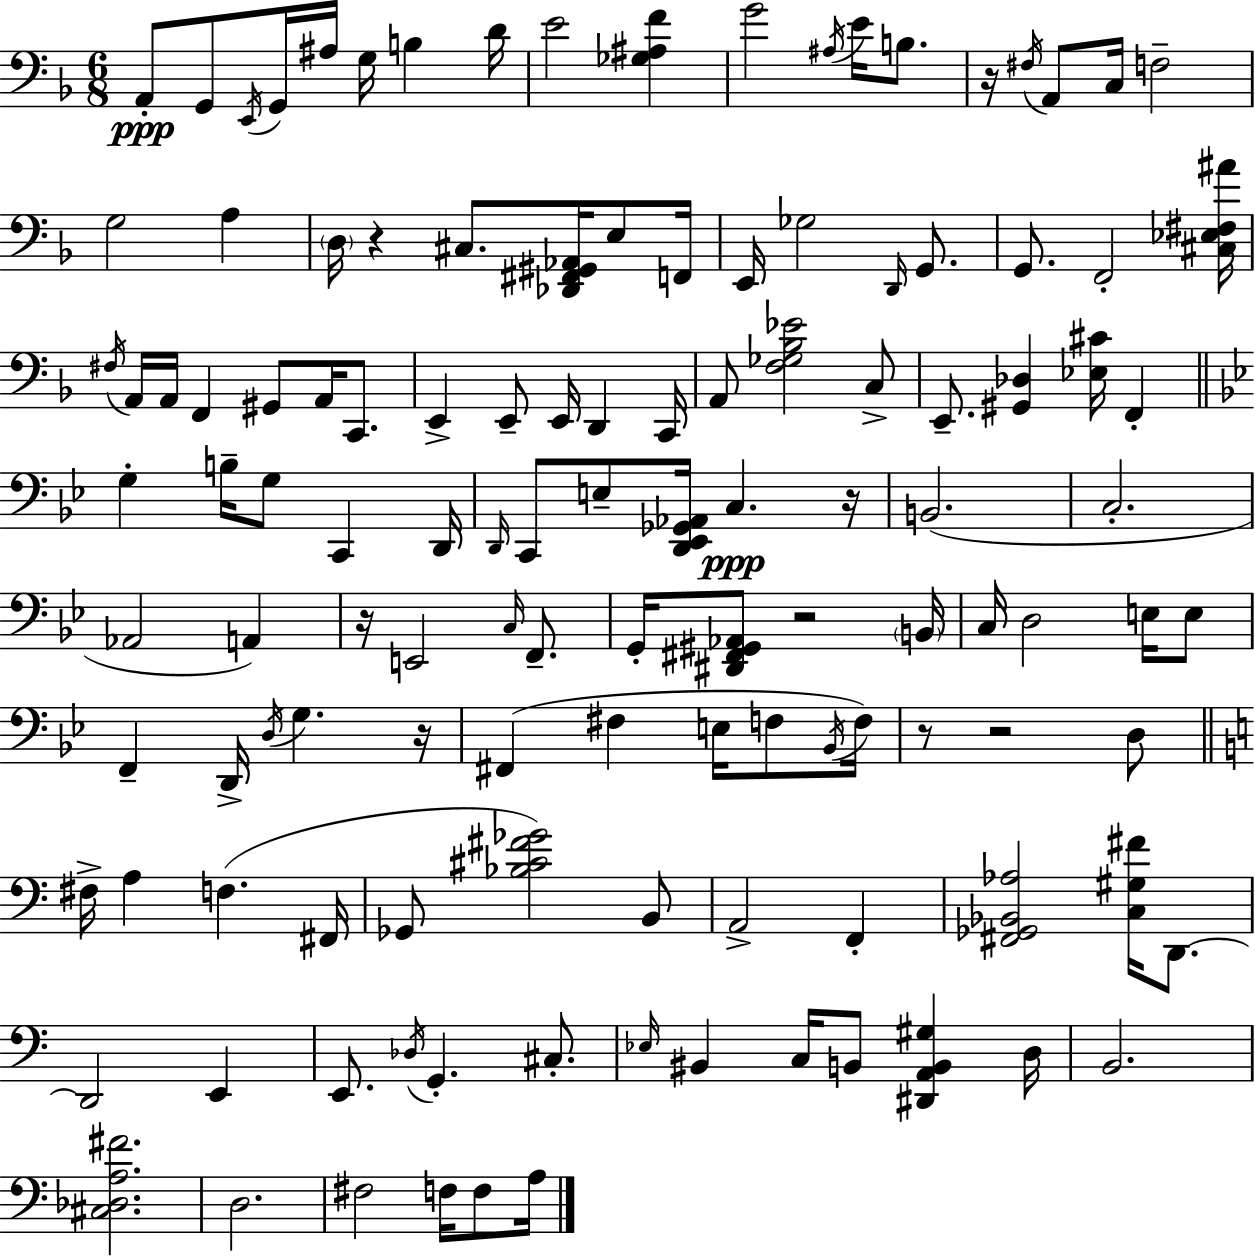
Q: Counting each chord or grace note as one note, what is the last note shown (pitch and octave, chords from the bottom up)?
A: A3